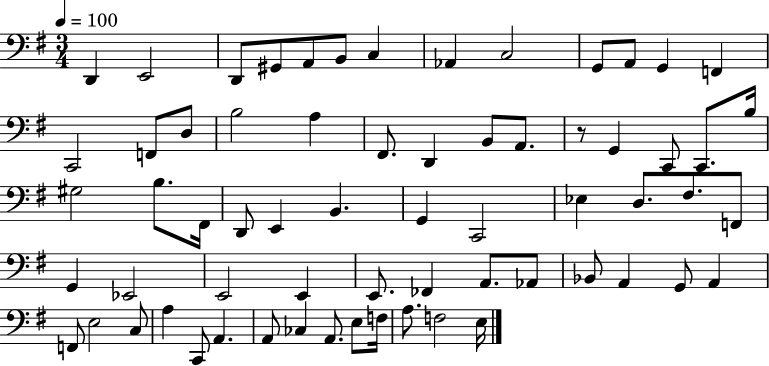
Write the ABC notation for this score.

X:1
T:
M:3/4
L:1/8
Q:1/4=100
K:G clef=bass
D,,2 E,,4 | D,, ^G,, A,, B,, C,2 | _A,,2 C,4 | G,, A,, G,,2 =F,,2 |
C,,4 =F,, D, | B,4 A,2 | F,,3/2 D,,2 B,, A,,3/2 | z G,,2 C,, C,,3/2 B,/2 |
^G,4 B,3/2 F,,/2 | D,, E,,2 B,,3 | G,,2 C,,4 | _E,2 D,3/2 F,3/2 =F,, |
G,,2 _E,,4 | E,,4 E,,2 | E,,3/2 _F,,2 A,,3/2 _A,, | _B,, A,,2 G,, A,,2 |
=F,, E,4 C, | A,2 C,, A,,3 | A,, _C,2 A,,3/2 E, =F,/2 | A,3/2 =F,4 E,/2 |]